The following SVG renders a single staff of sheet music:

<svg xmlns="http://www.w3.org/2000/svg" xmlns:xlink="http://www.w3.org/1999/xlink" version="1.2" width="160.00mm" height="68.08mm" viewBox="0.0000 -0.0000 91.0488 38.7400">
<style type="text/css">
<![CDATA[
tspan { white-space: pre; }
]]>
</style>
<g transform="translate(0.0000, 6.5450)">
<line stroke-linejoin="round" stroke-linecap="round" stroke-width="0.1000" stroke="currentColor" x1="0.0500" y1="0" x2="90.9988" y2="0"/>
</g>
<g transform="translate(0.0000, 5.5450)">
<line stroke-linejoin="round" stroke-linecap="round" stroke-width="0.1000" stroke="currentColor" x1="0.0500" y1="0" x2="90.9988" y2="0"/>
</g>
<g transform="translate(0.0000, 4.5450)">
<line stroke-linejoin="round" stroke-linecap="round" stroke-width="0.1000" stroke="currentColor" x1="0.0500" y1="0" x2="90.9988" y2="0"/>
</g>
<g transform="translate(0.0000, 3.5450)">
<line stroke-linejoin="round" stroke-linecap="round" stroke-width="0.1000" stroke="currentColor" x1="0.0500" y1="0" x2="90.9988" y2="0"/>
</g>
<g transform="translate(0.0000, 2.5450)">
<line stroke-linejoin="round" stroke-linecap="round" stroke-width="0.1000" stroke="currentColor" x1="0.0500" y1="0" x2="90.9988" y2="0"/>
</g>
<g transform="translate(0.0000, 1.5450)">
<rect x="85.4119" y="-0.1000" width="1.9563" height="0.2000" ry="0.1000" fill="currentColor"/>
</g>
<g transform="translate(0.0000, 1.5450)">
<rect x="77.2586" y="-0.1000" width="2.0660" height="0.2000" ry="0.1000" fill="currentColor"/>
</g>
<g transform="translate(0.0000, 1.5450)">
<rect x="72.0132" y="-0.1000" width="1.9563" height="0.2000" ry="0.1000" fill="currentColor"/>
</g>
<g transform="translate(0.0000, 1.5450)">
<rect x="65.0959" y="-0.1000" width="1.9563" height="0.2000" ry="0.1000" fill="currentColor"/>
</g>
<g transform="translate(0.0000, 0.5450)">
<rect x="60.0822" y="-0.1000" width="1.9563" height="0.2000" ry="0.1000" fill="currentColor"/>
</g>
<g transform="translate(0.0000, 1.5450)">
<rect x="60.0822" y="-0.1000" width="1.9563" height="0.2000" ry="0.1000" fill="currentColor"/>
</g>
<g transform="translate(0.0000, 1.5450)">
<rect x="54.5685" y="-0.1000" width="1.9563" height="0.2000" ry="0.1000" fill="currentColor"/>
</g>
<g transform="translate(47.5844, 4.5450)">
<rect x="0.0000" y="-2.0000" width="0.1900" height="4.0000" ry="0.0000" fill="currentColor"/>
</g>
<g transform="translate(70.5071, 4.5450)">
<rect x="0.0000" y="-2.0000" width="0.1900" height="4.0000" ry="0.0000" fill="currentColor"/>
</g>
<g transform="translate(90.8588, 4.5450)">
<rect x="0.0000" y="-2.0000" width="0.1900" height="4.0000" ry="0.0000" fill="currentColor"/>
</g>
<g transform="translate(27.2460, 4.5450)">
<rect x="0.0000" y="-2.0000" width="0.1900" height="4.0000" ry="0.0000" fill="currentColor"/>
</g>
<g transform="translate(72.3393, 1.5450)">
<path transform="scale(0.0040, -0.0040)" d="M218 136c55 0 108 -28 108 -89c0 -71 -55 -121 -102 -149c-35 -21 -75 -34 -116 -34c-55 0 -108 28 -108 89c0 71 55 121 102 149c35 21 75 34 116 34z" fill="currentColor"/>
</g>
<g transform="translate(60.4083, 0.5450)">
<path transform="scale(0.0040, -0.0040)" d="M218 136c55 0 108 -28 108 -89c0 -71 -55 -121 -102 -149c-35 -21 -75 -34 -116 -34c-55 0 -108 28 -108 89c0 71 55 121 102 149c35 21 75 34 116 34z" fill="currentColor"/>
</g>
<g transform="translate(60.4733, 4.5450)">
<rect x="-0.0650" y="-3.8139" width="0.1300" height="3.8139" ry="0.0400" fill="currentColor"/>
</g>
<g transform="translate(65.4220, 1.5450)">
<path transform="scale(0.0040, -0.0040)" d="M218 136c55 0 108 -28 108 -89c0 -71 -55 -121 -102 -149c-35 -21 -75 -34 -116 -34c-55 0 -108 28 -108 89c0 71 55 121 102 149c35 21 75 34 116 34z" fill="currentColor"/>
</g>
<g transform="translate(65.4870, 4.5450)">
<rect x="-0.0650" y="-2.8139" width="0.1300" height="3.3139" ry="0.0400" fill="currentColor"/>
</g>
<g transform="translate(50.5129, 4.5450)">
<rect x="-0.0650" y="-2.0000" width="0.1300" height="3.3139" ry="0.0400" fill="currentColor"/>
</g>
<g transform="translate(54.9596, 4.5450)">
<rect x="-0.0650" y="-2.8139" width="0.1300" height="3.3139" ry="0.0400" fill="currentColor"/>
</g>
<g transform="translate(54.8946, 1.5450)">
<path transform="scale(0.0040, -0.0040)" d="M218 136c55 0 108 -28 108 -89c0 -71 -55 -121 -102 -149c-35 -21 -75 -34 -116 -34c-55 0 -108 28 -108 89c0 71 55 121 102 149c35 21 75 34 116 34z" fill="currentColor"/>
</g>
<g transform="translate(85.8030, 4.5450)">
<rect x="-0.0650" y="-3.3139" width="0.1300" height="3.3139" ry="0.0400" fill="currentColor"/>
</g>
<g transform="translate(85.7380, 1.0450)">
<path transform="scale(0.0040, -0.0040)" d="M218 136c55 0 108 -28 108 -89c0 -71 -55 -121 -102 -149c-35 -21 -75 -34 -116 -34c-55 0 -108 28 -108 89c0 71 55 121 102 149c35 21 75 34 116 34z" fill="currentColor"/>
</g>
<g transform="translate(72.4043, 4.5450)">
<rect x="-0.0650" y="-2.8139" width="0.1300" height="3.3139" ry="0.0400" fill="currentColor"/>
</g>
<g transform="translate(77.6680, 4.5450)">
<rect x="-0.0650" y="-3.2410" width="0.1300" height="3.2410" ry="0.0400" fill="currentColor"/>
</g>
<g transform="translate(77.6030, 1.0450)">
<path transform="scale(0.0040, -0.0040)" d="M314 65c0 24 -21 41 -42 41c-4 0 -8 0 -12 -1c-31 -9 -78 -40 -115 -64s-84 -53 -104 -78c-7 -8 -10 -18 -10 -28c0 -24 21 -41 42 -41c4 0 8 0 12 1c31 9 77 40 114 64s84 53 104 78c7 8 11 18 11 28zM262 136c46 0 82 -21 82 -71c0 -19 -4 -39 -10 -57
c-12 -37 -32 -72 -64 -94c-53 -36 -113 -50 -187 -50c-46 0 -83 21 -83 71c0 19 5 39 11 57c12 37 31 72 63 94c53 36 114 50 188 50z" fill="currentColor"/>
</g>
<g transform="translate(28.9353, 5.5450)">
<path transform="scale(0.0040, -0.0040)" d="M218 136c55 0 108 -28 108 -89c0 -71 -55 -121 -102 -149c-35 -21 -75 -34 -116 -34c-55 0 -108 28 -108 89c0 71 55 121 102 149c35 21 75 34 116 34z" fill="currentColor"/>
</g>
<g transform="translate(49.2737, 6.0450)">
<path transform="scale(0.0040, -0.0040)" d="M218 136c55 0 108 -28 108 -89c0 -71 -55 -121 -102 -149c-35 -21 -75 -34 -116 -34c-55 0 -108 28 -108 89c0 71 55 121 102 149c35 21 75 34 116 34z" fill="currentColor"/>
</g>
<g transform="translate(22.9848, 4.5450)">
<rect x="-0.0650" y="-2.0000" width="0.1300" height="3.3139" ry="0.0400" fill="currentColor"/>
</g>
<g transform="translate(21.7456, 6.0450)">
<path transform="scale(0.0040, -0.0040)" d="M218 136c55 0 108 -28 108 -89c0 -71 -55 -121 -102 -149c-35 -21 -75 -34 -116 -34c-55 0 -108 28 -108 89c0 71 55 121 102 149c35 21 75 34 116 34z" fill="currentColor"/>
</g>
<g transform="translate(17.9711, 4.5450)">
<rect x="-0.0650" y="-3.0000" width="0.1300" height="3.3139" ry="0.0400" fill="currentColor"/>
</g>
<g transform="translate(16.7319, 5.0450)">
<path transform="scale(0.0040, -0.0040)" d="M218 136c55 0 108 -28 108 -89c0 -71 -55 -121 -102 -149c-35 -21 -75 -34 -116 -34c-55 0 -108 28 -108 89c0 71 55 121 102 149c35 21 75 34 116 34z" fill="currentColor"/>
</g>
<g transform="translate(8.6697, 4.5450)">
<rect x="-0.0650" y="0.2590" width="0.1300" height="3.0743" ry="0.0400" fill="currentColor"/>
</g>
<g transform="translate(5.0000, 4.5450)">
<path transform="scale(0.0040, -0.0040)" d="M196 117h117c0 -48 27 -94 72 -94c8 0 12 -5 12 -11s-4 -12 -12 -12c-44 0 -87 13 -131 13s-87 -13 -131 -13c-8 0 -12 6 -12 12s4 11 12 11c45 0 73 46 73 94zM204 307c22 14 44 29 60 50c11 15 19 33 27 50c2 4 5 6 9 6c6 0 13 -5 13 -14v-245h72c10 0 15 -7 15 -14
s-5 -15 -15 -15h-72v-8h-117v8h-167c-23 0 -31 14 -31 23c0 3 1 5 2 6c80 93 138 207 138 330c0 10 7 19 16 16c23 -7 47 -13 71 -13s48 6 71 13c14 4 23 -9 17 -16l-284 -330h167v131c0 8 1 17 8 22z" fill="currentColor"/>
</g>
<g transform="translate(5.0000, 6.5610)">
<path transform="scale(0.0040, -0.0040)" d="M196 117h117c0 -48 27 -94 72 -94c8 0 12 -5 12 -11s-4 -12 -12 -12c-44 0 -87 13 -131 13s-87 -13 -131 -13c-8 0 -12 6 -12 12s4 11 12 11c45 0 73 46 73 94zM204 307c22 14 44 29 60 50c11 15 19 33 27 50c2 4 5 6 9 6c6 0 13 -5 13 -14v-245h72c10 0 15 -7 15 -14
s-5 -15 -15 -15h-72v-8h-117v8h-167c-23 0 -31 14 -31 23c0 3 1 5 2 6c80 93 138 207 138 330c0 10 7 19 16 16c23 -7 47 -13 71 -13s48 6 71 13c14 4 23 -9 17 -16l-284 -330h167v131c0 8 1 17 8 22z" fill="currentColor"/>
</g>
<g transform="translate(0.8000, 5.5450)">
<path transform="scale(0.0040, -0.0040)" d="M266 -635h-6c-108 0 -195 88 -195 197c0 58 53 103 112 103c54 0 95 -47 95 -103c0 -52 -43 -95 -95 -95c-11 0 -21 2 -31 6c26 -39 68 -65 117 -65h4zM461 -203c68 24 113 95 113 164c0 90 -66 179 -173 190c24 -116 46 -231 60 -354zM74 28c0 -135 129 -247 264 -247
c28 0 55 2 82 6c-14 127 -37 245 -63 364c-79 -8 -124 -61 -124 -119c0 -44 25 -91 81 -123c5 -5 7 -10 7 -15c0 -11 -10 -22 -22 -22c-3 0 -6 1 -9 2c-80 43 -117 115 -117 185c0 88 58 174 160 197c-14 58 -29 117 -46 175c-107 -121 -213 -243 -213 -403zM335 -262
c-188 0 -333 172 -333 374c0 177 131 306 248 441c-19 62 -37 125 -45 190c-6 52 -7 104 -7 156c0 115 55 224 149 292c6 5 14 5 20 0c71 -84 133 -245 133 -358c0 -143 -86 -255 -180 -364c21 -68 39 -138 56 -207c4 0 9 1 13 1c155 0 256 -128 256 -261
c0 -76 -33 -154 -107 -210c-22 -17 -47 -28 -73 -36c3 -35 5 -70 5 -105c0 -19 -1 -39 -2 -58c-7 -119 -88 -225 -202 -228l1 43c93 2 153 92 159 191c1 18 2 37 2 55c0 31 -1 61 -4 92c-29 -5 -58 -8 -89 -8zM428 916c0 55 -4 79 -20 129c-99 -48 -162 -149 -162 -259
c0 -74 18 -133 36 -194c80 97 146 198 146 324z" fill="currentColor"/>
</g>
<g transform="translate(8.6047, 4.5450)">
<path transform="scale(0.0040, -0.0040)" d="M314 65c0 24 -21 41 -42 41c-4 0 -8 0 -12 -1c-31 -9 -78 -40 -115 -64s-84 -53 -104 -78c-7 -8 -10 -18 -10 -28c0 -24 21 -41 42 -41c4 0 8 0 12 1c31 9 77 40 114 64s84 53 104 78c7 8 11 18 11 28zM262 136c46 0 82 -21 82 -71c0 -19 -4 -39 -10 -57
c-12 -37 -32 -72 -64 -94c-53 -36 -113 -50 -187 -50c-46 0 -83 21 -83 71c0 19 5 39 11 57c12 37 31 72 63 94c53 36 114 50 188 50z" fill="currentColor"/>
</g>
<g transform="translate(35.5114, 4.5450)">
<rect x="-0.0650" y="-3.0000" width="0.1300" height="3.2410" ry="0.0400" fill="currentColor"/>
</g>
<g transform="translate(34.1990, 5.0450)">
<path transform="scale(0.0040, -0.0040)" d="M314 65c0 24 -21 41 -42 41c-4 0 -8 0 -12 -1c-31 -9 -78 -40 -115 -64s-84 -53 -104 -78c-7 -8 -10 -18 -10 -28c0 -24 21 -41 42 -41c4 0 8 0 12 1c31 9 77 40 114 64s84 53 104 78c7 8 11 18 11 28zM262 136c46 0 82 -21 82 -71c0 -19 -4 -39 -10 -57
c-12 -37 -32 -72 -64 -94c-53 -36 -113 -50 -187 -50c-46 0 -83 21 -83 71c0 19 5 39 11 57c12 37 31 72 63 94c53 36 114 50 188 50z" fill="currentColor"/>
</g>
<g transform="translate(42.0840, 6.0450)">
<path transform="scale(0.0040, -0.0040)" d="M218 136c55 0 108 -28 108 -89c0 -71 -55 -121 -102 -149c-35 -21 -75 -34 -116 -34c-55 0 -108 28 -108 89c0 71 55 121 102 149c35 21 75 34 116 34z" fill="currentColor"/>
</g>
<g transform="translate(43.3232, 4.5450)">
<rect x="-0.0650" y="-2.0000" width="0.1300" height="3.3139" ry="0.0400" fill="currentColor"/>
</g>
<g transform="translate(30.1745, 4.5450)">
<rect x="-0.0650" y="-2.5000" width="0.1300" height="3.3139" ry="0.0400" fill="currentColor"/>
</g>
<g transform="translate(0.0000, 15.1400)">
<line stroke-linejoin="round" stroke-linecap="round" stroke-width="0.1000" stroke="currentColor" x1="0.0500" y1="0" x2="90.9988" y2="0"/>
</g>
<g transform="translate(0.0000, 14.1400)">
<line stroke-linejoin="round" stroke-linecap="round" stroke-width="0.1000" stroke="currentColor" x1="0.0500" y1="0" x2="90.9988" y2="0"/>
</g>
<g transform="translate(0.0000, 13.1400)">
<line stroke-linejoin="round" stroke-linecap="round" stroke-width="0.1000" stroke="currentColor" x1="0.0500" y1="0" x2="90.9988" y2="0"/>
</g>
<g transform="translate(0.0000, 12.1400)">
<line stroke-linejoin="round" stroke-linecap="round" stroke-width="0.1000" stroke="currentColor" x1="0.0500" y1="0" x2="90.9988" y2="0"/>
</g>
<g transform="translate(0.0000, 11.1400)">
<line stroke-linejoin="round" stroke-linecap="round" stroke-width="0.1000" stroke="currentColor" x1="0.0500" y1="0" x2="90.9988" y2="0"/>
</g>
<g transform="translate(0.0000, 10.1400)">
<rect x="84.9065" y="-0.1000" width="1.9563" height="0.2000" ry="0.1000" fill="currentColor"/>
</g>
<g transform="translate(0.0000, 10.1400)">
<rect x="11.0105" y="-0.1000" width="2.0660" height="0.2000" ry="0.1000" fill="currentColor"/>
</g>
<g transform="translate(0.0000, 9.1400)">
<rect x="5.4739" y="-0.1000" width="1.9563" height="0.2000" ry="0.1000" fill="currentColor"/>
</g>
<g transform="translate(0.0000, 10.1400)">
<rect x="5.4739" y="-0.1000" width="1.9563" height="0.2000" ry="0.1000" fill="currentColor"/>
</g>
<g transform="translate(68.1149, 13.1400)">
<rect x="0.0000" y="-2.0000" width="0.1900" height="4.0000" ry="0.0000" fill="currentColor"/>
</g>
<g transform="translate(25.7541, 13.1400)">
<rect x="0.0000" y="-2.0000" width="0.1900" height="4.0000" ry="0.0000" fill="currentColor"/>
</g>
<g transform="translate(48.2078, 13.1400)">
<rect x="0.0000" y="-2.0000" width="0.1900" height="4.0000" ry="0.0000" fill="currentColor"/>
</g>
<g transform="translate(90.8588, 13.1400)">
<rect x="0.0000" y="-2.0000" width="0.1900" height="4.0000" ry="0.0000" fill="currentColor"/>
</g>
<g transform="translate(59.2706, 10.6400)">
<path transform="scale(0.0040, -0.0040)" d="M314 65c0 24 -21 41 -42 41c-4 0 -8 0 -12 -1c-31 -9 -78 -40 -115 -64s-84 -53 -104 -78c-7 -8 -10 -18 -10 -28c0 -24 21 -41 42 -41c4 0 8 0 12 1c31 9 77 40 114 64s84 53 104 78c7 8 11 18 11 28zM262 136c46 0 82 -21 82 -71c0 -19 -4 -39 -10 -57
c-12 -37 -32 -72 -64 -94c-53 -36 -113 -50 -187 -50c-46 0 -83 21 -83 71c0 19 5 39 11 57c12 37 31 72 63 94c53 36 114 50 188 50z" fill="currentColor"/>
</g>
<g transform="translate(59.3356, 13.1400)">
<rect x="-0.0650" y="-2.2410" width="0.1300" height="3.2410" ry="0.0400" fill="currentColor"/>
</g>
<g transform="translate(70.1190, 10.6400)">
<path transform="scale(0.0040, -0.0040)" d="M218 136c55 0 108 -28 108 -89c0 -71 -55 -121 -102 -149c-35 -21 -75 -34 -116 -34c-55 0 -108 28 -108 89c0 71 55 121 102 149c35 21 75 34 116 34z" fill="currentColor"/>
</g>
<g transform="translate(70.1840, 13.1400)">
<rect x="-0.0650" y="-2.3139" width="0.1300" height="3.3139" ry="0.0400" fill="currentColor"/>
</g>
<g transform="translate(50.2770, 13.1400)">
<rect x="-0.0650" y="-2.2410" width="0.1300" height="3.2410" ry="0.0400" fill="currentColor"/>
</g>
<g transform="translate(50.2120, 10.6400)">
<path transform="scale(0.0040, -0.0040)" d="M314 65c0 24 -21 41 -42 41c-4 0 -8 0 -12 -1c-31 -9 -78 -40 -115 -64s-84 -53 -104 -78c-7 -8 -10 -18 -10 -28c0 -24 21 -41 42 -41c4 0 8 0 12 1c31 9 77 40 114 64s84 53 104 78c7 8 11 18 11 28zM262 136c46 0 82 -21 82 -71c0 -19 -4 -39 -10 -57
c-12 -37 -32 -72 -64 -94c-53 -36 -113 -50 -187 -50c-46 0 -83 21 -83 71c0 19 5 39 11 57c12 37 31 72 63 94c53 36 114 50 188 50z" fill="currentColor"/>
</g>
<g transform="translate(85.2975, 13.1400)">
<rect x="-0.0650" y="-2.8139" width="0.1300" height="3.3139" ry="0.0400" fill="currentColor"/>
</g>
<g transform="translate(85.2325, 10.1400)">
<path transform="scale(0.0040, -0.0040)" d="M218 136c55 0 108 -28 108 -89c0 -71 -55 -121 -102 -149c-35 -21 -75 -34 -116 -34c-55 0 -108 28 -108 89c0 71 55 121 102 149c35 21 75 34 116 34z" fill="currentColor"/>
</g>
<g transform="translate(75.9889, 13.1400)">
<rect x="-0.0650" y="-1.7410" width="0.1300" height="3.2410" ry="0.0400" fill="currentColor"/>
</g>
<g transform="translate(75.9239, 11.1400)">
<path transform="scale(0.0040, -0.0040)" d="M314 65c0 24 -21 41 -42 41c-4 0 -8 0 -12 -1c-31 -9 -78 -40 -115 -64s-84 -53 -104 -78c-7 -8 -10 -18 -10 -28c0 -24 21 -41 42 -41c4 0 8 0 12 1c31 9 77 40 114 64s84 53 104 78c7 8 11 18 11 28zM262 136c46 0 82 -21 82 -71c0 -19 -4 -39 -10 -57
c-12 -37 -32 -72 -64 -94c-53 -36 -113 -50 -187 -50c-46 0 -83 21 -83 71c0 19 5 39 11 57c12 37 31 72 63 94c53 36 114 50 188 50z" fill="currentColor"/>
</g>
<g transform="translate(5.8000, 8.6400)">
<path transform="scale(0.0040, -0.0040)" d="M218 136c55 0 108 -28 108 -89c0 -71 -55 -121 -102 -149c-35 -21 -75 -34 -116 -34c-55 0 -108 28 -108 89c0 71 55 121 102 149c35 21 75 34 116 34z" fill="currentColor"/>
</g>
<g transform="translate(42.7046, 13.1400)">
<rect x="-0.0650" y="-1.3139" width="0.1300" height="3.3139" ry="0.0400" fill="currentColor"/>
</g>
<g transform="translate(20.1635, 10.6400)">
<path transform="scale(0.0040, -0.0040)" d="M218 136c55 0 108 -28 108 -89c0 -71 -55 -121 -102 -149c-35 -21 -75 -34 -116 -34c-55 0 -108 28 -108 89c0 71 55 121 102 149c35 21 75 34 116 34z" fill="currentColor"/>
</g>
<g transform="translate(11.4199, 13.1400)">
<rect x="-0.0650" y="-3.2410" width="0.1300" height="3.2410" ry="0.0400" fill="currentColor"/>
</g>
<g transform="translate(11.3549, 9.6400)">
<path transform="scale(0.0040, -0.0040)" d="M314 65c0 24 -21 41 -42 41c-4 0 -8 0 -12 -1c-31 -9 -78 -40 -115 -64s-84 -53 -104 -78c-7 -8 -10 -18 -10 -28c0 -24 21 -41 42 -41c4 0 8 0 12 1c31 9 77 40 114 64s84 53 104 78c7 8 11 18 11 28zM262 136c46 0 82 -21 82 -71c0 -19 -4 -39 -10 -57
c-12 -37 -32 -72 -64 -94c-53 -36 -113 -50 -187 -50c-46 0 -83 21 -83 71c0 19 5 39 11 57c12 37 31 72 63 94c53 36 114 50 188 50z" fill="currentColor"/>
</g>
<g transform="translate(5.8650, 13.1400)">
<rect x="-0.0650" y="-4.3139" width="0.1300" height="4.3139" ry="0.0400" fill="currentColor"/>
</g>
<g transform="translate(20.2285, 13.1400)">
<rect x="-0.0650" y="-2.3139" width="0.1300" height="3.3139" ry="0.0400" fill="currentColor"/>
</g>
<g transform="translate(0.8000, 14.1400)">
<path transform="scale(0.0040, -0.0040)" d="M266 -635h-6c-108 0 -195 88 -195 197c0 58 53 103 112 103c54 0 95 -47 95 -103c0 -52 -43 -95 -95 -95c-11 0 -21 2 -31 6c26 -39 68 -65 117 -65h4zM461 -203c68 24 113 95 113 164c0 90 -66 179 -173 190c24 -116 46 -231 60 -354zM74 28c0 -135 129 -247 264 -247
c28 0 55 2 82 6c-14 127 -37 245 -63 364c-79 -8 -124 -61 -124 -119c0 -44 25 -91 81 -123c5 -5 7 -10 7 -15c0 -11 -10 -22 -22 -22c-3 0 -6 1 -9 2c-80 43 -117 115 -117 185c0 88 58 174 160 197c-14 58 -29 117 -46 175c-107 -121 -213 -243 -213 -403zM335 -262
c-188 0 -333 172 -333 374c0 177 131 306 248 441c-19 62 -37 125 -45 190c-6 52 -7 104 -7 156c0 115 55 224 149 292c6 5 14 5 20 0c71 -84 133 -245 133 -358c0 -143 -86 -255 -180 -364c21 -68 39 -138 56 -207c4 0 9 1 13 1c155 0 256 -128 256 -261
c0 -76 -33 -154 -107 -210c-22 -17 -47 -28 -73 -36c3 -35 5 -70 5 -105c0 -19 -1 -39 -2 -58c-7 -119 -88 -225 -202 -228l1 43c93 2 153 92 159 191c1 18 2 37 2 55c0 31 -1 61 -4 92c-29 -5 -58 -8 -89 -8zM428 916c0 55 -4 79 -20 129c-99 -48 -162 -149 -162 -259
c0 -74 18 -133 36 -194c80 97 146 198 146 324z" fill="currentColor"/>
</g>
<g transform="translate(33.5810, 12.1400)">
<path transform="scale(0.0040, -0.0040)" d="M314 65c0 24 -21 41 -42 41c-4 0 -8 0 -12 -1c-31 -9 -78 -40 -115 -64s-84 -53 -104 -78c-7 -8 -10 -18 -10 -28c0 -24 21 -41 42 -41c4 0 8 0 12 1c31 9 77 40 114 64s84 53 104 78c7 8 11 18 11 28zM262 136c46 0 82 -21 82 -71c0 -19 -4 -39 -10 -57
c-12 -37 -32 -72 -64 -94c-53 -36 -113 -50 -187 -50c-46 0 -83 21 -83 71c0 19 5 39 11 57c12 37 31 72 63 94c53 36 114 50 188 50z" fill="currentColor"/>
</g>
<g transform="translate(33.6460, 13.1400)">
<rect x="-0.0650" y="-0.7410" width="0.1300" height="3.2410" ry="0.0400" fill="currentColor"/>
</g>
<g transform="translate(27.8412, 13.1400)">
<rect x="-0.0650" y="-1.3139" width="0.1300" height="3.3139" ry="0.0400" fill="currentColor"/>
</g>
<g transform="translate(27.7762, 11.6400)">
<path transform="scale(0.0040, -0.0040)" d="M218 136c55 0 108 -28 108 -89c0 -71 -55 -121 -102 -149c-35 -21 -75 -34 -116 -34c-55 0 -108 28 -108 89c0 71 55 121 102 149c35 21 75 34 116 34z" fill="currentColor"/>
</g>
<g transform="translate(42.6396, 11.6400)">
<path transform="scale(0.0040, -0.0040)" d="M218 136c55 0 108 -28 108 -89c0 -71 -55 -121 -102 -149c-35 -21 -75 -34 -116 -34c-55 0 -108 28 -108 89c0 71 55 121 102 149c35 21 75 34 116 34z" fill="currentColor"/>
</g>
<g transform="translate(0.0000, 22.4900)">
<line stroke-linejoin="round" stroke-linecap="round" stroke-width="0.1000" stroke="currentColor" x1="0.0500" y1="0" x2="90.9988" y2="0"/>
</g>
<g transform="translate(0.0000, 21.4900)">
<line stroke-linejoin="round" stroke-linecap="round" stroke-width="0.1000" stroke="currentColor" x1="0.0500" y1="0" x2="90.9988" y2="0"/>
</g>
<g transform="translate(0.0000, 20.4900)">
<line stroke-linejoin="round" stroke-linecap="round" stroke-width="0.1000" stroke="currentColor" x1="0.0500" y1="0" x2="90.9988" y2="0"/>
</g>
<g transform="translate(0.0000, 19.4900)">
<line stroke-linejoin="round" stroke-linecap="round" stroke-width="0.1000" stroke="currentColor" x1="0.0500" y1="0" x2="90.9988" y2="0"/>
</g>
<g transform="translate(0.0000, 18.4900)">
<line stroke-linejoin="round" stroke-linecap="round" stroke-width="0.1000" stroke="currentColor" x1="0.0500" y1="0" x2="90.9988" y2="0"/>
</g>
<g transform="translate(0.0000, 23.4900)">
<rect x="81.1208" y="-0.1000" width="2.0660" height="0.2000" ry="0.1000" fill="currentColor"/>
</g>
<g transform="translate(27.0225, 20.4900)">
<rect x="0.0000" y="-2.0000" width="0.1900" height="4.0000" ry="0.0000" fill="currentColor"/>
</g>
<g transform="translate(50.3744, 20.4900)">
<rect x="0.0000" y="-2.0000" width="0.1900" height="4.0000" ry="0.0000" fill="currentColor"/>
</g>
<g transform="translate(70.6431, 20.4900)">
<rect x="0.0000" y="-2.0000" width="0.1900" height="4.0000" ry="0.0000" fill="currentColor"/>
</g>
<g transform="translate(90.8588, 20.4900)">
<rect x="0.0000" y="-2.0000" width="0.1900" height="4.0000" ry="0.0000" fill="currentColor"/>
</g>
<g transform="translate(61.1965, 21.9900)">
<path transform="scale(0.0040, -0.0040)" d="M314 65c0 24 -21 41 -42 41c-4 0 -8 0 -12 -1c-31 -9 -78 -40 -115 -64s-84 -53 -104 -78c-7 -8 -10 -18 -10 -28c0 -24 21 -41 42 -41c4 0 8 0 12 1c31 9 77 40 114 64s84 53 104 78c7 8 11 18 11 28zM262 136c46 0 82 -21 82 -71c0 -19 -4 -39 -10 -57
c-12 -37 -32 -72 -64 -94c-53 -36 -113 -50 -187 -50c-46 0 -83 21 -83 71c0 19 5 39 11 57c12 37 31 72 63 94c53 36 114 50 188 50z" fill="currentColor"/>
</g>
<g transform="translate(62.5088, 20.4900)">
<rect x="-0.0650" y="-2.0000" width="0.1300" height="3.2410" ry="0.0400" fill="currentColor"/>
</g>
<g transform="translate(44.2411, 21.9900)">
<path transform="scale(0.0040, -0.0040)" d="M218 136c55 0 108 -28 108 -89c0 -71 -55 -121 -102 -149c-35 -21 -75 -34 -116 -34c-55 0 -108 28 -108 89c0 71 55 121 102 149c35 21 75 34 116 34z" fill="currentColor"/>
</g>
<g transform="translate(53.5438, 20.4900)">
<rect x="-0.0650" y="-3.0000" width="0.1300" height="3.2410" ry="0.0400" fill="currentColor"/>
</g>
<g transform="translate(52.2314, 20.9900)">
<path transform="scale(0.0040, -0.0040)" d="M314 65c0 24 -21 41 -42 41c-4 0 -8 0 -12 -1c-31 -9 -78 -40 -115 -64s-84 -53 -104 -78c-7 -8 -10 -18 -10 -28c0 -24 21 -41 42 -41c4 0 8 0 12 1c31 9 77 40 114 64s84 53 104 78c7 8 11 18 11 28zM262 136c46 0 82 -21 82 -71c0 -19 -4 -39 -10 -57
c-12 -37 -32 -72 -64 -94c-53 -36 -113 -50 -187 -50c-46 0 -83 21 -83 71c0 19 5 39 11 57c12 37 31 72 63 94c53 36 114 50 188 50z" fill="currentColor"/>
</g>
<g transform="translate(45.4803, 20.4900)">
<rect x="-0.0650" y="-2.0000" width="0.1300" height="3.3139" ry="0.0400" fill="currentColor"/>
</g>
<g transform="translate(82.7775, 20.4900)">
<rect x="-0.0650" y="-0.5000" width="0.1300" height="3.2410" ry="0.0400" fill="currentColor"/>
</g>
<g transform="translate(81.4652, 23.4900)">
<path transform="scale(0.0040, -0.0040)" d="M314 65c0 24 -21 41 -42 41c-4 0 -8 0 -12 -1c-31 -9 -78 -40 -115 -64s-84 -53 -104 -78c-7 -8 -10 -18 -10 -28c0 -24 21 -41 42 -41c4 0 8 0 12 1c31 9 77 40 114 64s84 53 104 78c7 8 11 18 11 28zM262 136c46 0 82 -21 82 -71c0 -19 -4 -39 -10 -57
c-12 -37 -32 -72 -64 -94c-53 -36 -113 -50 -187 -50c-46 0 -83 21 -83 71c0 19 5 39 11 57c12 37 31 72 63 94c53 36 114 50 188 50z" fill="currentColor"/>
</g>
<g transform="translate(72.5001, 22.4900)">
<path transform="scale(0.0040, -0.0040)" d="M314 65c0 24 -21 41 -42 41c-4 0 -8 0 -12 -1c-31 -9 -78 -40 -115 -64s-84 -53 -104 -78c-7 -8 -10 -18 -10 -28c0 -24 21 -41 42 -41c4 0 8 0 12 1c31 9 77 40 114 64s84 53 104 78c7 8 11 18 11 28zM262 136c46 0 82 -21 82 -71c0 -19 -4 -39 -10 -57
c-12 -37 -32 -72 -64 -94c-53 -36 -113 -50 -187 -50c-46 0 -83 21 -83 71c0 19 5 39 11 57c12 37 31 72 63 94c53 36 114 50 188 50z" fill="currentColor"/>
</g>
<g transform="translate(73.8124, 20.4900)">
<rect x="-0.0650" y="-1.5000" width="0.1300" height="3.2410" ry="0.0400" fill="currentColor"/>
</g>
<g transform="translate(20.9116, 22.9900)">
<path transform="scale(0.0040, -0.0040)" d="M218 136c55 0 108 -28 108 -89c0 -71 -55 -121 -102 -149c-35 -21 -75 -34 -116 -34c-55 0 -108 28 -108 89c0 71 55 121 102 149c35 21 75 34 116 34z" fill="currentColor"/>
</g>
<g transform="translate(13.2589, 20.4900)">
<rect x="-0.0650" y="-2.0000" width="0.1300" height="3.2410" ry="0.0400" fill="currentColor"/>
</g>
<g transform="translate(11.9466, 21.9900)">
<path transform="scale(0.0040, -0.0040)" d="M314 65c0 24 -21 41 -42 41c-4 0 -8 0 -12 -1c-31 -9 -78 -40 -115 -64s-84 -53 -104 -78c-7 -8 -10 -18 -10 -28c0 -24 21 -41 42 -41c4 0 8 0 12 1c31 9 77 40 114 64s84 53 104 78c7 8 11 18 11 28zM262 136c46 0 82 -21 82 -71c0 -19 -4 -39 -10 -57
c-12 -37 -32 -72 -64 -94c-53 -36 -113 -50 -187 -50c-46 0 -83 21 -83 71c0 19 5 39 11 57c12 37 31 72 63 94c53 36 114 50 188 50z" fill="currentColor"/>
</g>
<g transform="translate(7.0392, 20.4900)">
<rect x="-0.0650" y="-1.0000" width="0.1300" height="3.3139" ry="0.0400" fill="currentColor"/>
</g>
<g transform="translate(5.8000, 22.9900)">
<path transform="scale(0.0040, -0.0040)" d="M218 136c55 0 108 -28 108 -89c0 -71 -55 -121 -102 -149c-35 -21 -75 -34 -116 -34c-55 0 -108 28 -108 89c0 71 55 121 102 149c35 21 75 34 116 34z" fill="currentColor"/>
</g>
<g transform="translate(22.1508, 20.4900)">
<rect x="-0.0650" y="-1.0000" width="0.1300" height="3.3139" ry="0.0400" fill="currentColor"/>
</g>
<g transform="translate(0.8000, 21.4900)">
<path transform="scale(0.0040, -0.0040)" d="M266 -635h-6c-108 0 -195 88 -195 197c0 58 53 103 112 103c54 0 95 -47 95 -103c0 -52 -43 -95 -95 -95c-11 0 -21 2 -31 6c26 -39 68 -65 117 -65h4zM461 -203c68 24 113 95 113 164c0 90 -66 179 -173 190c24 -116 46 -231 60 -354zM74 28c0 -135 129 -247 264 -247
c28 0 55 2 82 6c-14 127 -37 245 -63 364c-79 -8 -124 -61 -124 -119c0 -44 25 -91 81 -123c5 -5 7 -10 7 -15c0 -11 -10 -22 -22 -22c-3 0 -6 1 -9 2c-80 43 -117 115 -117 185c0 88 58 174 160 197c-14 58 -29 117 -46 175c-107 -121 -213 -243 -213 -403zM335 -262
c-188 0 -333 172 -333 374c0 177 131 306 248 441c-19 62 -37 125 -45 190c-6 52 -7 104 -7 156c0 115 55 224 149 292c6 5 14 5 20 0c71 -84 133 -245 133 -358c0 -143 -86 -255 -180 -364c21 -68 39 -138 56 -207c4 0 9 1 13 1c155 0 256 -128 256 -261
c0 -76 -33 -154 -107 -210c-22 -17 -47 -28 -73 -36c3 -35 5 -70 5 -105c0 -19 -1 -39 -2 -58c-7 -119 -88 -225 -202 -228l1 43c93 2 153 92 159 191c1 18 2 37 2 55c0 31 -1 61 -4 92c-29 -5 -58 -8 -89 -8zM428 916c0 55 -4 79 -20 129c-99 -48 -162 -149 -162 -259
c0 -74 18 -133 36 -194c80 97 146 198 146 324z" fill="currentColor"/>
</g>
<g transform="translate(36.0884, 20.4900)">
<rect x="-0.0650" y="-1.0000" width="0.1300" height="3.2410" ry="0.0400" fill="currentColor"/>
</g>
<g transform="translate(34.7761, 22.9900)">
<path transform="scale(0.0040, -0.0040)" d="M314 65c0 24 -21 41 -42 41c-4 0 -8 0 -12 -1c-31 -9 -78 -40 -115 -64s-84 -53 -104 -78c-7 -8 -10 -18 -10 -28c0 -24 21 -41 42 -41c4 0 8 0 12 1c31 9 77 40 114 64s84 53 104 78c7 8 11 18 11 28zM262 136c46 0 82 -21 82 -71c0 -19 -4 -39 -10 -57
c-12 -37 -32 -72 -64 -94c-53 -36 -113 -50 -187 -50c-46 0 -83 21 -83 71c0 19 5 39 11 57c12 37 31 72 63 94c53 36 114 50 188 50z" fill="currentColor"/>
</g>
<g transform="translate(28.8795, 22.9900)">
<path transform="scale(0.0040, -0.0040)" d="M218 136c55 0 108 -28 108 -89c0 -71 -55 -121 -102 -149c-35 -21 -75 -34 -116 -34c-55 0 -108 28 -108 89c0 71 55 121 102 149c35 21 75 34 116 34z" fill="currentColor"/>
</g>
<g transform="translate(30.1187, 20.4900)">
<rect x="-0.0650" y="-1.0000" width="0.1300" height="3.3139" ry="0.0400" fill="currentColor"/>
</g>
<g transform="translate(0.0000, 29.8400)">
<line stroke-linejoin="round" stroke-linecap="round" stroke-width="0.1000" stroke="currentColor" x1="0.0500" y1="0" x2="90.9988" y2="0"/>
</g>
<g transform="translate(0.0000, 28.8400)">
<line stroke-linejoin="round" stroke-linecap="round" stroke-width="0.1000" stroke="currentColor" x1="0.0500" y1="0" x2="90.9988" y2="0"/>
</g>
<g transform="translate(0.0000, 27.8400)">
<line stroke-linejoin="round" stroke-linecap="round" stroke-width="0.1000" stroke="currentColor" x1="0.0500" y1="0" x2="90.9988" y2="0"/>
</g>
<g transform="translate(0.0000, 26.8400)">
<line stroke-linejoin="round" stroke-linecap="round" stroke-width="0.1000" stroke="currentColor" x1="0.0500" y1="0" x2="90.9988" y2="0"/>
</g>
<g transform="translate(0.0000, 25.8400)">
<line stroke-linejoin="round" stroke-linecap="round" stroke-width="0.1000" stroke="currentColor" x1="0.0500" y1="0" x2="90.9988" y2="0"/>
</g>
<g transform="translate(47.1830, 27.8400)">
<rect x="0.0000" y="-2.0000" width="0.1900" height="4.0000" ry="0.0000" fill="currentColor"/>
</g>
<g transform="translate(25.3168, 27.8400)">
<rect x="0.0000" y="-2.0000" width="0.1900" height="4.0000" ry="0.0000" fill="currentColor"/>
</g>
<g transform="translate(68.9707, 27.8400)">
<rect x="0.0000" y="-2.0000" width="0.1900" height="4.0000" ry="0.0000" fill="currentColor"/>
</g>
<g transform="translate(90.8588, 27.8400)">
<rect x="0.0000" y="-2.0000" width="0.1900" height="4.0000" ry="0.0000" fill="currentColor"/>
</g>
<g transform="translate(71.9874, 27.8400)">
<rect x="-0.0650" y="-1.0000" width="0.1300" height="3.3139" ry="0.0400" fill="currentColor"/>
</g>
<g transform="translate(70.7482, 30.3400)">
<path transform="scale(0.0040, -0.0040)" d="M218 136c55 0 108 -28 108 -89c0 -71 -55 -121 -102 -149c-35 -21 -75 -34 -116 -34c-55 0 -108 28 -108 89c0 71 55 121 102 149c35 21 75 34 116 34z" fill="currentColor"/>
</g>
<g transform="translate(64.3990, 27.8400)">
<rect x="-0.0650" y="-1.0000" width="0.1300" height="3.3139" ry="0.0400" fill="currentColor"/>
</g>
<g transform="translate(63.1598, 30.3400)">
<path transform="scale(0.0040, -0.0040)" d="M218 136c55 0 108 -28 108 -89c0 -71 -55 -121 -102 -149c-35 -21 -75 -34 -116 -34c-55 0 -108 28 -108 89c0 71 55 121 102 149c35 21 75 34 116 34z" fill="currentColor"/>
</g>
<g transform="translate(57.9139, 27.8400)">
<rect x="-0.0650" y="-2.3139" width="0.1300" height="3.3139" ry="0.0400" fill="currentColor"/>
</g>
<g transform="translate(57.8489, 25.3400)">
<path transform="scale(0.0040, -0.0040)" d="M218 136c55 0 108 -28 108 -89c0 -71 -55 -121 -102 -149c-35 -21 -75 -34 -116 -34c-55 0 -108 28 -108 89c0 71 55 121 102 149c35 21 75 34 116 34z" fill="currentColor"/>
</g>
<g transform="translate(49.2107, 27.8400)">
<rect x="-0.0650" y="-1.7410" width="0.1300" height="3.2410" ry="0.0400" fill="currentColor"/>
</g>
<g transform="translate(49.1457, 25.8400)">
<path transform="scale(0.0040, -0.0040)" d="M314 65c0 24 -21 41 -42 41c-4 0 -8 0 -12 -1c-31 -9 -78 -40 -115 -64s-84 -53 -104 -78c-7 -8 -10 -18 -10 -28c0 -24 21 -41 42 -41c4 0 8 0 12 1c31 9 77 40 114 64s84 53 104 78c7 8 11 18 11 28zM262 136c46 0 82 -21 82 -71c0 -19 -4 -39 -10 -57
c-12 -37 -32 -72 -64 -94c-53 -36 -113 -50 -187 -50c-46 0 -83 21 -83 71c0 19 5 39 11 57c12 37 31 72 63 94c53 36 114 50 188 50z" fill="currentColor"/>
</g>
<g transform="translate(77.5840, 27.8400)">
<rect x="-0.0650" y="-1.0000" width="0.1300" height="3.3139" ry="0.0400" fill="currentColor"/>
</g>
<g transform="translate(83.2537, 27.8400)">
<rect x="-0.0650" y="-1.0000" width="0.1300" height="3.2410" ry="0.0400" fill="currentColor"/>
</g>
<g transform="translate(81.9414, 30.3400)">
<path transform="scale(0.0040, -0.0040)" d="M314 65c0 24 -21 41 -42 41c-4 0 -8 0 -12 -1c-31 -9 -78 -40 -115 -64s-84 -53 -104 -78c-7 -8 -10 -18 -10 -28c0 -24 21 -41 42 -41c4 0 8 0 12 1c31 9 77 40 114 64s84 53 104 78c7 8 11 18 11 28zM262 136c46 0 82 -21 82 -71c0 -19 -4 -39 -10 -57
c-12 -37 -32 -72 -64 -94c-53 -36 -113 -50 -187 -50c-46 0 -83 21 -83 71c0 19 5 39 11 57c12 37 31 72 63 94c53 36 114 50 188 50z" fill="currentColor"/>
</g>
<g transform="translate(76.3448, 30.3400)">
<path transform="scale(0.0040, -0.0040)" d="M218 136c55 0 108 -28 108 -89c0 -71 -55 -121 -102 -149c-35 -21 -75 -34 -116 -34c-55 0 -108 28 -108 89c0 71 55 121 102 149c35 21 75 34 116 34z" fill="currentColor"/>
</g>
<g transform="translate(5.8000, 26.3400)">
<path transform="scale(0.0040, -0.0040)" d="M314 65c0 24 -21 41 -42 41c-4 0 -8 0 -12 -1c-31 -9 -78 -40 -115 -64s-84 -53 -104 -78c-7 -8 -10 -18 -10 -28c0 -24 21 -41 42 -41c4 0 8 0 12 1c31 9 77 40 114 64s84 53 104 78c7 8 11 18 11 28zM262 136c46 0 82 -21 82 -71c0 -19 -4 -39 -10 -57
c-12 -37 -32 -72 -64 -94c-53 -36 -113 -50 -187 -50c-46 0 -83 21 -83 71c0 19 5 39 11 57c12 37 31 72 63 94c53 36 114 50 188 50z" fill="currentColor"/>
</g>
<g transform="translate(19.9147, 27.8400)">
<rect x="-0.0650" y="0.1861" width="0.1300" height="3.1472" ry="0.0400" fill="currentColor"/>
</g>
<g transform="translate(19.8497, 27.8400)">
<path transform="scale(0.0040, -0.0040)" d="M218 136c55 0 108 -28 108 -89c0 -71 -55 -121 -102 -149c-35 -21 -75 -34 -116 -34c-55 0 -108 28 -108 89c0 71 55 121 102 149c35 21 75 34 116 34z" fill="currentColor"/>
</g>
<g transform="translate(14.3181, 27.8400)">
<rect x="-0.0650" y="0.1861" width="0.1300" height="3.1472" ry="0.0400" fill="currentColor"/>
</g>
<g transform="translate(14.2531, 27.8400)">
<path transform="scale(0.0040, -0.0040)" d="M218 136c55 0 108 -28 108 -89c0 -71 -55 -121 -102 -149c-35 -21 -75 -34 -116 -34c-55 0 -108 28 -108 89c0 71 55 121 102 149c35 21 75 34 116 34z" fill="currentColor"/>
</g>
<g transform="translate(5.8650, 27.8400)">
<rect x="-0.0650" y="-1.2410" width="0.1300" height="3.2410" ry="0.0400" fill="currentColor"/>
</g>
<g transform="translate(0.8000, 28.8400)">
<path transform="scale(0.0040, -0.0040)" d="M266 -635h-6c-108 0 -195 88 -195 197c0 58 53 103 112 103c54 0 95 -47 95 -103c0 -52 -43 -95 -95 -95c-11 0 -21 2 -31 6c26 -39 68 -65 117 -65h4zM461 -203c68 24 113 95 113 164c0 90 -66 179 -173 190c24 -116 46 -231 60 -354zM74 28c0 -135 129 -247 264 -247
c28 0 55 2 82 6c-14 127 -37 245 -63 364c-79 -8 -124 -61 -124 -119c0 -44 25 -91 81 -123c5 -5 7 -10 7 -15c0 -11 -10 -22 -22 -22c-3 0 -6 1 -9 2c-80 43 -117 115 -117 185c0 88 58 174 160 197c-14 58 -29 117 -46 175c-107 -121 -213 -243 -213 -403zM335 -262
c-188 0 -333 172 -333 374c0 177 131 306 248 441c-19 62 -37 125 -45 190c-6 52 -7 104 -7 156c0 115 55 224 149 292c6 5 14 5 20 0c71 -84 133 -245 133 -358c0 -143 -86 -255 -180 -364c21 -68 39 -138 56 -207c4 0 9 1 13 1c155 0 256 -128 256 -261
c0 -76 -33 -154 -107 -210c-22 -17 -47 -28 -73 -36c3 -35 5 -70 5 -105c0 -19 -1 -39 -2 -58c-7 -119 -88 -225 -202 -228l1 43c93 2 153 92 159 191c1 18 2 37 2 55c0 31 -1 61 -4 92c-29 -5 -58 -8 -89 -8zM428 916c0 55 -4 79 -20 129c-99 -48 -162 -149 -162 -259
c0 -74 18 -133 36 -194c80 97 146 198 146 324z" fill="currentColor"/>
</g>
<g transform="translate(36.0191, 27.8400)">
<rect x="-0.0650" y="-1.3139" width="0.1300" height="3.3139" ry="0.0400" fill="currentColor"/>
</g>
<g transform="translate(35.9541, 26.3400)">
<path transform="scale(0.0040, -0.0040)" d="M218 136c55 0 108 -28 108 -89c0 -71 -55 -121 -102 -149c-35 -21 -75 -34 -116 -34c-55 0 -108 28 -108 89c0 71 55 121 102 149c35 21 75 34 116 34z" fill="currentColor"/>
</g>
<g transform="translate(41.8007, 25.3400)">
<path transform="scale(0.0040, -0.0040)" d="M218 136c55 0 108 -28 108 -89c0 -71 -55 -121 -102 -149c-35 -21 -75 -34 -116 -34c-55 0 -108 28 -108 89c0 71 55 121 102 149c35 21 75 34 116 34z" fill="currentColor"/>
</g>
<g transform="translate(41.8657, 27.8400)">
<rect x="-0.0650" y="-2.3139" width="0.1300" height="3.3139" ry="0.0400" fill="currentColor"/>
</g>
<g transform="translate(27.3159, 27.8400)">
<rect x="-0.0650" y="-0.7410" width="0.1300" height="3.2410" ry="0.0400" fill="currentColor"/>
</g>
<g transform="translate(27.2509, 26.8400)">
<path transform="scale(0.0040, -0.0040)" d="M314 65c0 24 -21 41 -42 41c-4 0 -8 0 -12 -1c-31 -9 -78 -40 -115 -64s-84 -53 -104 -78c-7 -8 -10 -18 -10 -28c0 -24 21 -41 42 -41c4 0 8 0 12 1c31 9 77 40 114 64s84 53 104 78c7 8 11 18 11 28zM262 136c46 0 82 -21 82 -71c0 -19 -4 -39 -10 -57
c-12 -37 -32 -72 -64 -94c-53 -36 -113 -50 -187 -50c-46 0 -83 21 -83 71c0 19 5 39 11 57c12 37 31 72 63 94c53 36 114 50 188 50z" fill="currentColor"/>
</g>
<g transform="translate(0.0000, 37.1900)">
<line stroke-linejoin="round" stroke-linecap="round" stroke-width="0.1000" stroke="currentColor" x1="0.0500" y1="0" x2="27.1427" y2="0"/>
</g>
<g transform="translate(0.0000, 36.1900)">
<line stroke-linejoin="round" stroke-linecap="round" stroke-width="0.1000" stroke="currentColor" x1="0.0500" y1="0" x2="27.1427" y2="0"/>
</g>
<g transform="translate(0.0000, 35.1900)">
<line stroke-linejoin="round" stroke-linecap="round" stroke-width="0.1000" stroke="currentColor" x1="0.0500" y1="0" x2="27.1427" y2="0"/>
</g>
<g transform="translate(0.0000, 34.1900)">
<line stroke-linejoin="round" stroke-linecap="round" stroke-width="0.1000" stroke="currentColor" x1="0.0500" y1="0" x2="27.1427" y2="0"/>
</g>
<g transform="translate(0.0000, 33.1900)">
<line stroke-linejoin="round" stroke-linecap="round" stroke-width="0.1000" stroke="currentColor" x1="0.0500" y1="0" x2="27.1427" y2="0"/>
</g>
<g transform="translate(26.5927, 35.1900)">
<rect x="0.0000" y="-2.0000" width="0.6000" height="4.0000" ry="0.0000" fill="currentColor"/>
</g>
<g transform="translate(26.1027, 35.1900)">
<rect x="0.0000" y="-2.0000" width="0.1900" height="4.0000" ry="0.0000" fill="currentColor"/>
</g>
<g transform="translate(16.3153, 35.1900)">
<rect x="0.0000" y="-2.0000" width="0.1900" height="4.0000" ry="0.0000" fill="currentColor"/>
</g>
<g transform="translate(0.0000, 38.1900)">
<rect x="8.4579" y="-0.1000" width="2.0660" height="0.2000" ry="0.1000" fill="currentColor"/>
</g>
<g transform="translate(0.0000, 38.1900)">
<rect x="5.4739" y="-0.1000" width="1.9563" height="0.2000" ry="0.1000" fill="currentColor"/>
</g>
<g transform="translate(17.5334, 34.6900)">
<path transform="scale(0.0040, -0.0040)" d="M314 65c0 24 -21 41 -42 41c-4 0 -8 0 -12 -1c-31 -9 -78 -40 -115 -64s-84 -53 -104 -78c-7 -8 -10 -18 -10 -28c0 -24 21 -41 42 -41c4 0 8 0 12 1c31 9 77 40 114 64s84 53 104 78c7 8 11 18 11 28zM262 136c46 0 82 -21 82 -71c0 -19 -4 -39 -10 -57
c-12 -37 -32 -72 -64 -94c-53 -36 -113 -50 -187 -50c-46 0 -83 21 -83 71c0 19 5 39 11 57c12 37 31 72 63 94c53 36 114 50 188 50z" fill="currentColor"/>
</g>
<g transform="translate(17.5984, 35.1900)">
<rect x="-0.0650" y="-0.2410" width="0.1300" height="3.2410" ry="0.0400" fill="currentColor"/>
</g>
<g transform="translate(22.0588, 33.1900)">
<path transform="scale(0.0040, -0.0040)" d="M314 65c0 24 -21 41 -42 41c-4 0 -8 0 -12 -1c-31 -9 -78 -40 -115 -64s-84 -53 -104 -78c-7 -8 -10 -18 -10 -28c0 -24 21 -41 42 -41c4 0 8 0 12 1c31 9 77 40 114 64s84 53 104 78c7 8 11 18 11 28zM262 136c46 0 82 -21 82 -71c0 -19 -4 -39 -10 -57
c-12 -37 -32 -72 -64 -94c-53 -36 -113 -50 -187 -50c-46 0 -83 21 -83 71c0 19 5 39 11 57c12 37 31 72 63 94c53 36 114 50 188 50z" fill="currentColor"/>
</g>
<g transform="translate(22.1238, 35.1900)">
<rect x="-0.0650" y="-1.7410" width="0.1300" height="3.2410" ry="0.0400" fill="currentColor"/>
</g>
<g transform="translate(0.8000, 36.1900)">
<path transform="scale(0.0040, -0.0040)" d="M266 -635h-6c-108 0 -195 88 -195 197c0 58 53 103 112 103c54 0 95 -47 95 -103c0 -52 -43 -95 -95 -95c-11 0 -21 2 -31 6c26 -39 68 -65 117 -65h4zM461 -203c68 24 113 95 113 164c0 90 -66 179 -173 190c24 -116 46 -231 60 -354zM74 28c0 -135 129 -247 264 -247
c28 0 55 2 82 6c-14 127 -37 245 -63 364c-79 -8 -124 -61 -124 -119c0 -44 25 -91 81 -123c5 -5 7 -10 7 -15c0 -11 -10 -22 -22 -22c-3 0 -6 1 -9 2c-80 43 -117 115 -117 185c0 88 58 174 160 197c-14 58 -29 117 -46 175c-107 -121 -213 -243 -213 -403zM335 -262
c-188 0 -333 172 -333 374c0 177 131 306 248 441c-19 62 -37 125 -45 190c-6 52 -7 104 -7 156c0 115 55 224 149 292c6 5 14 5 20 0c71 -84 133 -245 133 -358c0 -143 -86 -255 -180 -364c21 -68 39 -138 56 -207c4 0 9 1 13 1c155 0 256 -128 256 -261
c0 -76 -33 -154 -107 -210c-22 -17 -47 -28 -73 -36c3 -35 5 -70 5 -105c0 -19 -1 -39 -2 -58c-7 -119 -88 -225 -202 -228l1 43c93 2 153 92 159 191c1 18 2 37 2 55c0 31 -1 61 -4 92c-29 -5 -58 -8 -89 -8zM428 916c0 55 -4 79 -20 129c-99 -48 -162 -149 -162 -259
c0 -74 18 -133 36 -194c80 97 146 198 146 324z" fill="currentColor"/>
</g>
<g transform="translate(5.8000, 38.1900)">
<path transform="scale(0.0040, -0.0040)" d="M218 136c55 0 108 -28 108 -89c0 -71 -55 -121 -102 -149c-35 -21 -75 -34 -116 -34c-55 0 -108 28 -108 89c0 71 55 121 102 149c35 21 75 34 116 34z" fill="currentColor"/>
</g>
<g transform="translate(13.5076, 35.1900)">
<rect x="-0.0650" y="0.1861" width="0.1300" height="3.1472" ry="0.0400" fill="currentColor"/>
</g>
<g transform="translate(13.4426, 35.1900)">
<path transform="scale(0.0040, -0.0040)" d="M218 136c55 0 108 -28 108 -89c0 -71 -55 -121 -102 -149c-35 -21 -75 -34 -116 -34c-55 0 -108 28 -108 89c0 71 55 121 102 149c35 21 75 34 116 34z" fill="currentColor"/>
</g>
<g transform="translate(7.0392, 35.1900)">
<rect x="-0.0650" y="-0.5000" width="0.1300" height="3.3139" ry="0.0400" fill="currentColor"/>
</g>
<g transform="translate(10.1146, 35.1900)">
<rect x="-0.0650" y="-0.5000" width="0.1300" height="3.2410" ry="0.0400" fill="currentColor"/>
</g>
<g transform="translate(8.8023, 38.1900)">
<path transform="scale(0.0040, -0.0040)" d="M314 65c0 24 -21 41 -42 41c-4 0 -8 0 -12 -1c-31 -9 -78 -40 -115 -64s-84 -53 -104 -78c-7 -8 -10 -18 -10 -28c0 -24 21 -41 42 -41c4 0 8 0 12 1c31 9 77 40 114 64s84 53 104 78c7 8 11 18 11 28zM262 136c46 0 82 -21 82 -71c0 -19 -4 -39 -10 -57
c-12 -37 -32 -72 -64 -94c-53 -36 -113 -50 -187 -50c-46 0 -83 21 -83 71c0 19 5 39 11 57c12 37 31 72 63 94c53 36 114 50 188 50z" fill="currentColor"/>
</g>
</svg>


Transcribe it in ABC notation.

X:1
T:
M:4/4
L:1/8
K:C
B4 A2 F2 | G2 A4 F2 | F2 a2 c'2 a2 | a2 b4 b2 |
d'2 b4 g2 | e2 d4 e2 | g4 g4 | g2 f4 a2 |
D2 F4 D2 | D2 D4 F2 | A4 F4 | E4 C4 |
e4 B2 B2 | d4 e2 g2 | f4 g2 D2 | D2 D2 D4 |
C2 C4 B2 | c4 f4 |]